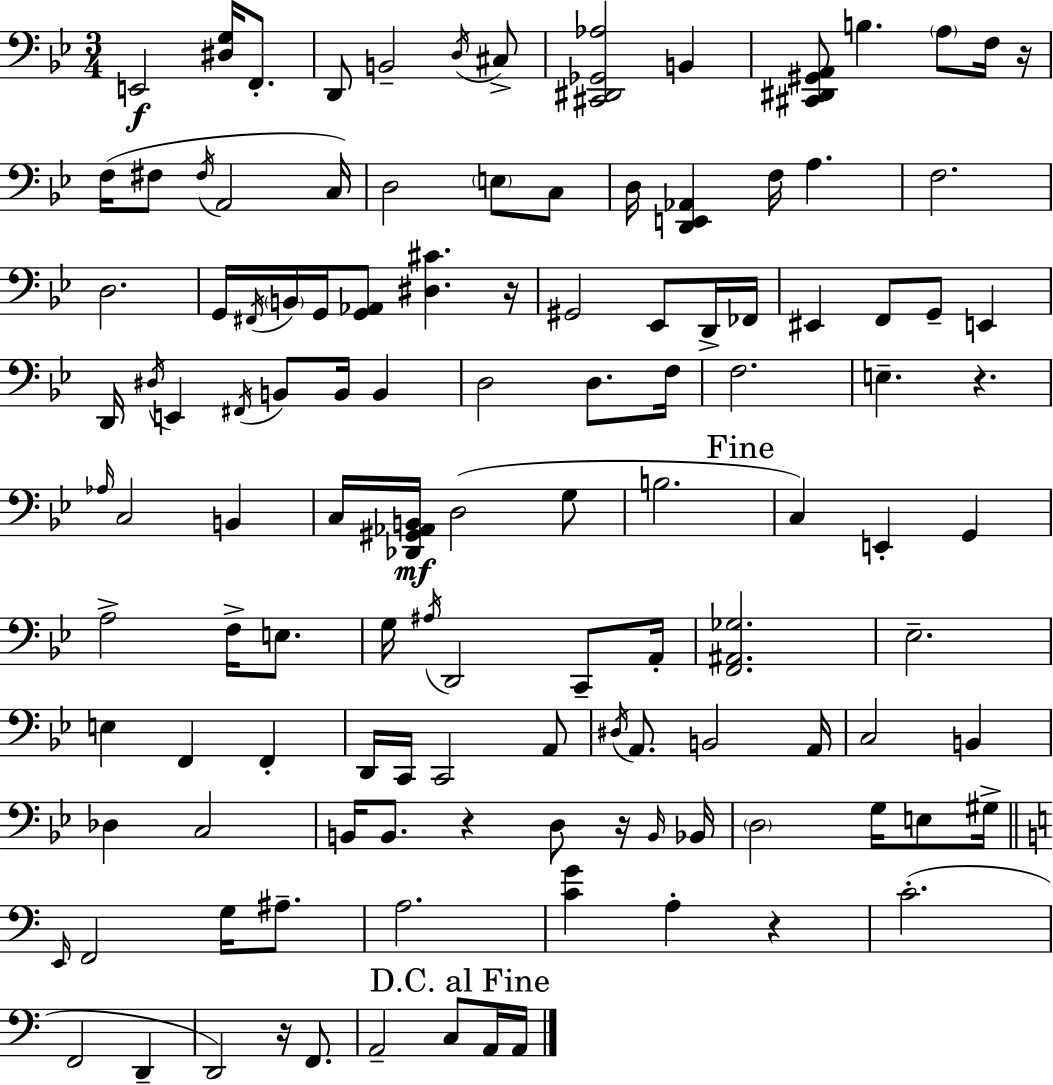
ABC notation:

X:1
T:
M:3/4
L:1/8
K:Gm clef=bass
!f!=E,,4 [^D,G,]/2 .F,,3/2 | D,, !tenuto!=B,,4 {/D,/2} !accent!^C, | [^C,,^D,,_G,,_A,]4 =B,,2 | [^C,,^D,,^G,,A,,] =B,3 A, F,/2 z/2 |
(F,/2 ^F, {/^F,/2} A,,4 C,/2) | D,4 =E, C, | D,/2 [D,,=E,,_A,,]2 F,/2 =A,3 | F,6 |
D,6 | G,,/2 {/^F,,/2} =B,,/2 G,,/2 [G,,_A,,] [^D,^C]3 z/2 | ^G,,4 E,, !accent!D,,/2 _F,,/2 | ^E,,2 F,, !tenuto!G,, =E,,2 |
D,,/2 {/^D,/2} =E,,2 {/^F,,/2} =B,, =B,,/2 =B,,2 | D,4 D,3/2 F,/2 | F,6 | !tenuto!=E,3 z3 |
{_A,/2} C,4 =B,,2 | C,/2 !mf![_D,,^G,,_A,,=B,,]/2 (=D,4 =G, | =B,6 "^Fine"| C,2) .=E,,2 G,,2 |
!accent!A,4 !accent!F,/2 =E,3/2 | G,/2 {/^A,/2} D,,4 !tenuto!C,, .=A,,/2 | [F,,^A,,_G,]6 | !tenuto!E,6 |
=E,2 F,,2 .F,,2 | D,,/2 C,,/2 C,,4 A,, | {/^D,/2} A,,3/2 =B,,4 A,,/2 | C,4 =B,,2 |
_D,2 C,4 | =B,,/2 =B,,3/2 z2 D, z/2 {=B,,/2} _B,,/2 | D,4 G,/2 =E, !accent!^G,/2 ||
K:Am clef=bass
{E,,/2} F,,4 G,/2 !tenuto!^A,3/2 | A,6 | [CG]2 .A,2 z2 | (.C6 |
F,,4 !tenuto!D,,2 | D,,4) z/2 F,,3/2 | !tenuto!A,,4 C, A,,/2 A,,/2 "^D.C. al Fine"|]